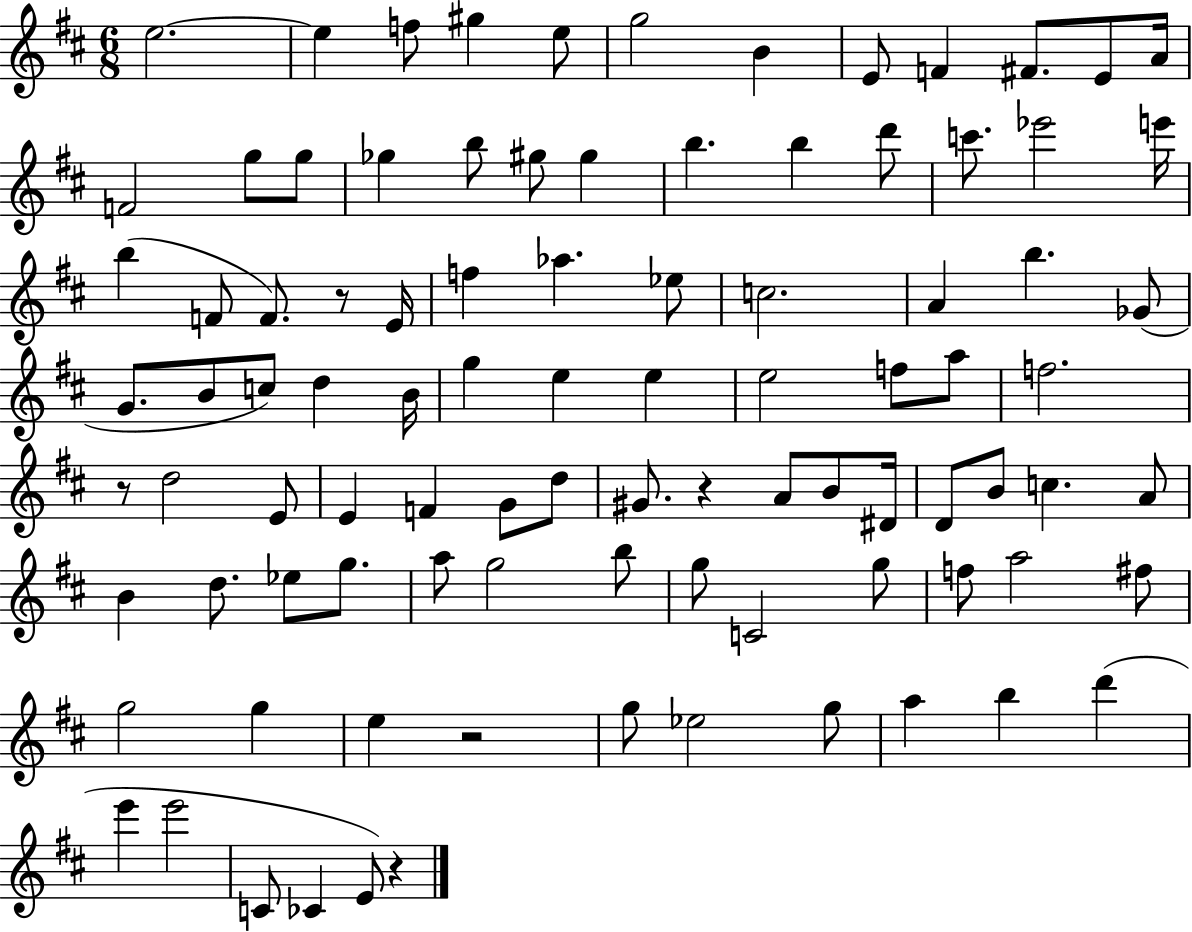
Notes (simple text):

E5/h. E5/q F5/e G#5/q E5/e G5/h B4/q E4/e F4/q F#4/e. E4/e A4/s F4/h G5/e G5/e Gb5/q B5/e G#5/e G#5/q B5/q. B5/q D6/e C6/e. Eb6/h E6/s B5/q F4/e F4/e. R/e E4/s F5/q Ab5/q. Eb5/e C5/h. A4/q B5/q. Gb4/e G4/e. B4/e C5/e D5/q B4/s G5/q E5/q E5/q E5/h F5/e A5/e F5/h. R/e D5/h E4/e E4/q F4/q G4/e D5/e G#4/e. R/q A4/e B4/e D#4/s D4/e B4/e C5/q. A4/e B4/q D5/e. Eb5/e G5/e. A5/e G5/h B5/e G5/e C4/h G5/e F5/e A5/h F#5/e G5/h G5/q E5/q R/h G5/e Eb5/h G5/e A5/q B5/q D6/q E6/q E6/h C4/e Cb4/q E4/e R/q